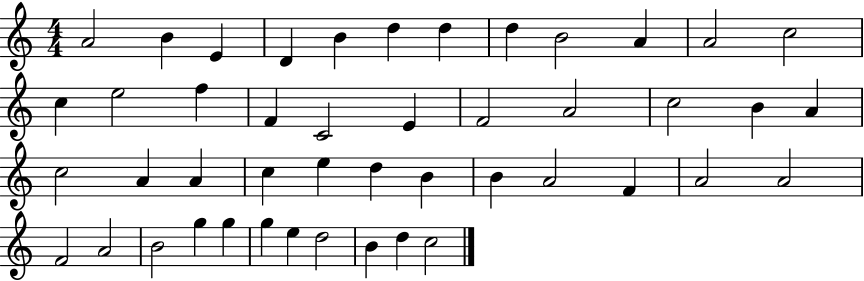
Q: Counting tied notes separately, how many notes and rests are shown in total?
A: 46